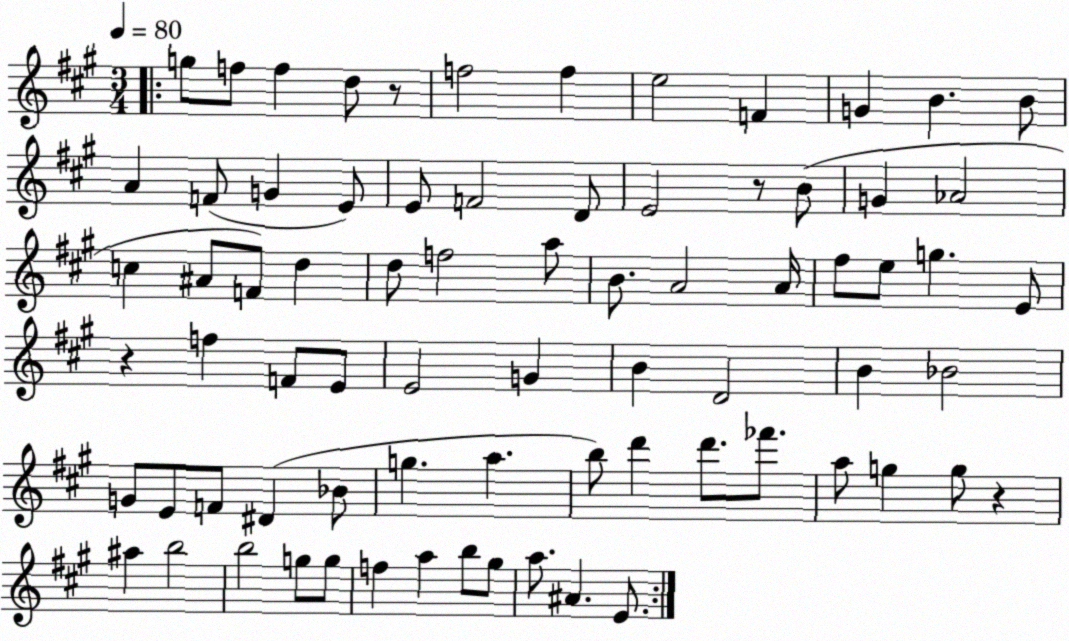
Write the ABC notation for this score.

X:1
T:
M:3/4
L:1/8
Q:1/4=80
K:A
|: =g =f =f2 d z | =f4 =f2 | e4 =F2 | =G2 B3 B |
A2 (=F =G2 E) | E =F4 D | E4 z (B | =G2 _A4 |
=c2 ^A =F) d2 | d =f4 a | B3/2 A4 A/2 | f e =g3 E |
z2 =f2 =F E | E4 =G2 | B2 D4 | B2 _B4 |
=G E =F (^D2 _B | =g3 a3 | b) d'2 d'3/2 _f'3/2 | a =g2 =g z2 |
^a2 b4 | b4 =g =g | =f2 a2 b g | a3/2 ^A3 E3/2 :|